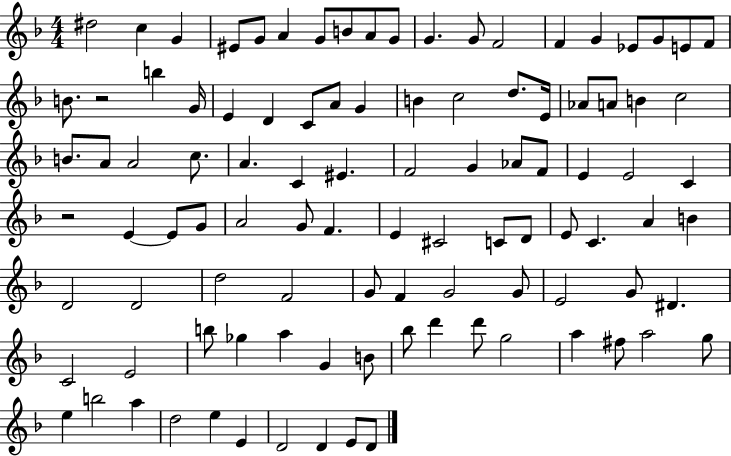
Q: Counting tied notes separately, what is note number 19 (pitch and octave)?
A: F4